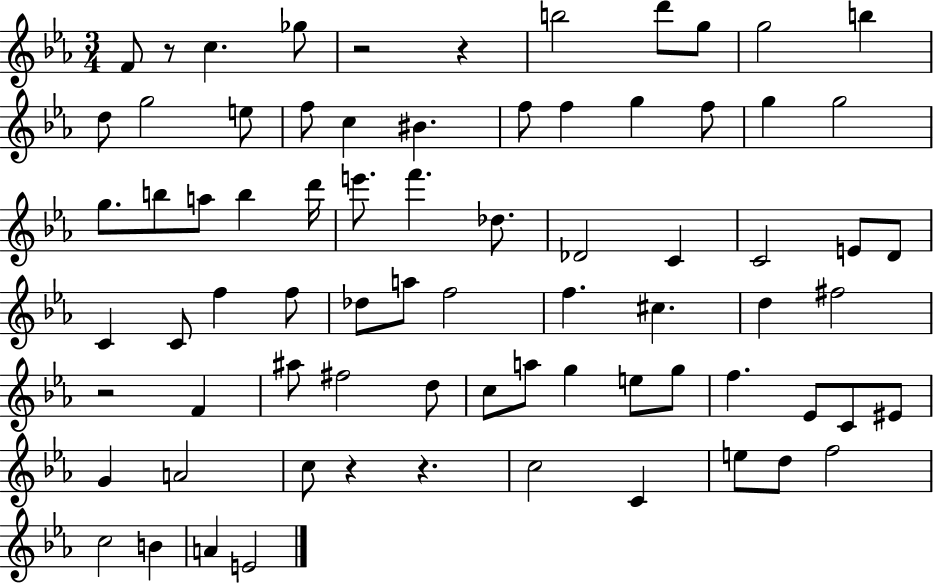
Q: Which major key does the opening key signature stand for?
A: Eb major